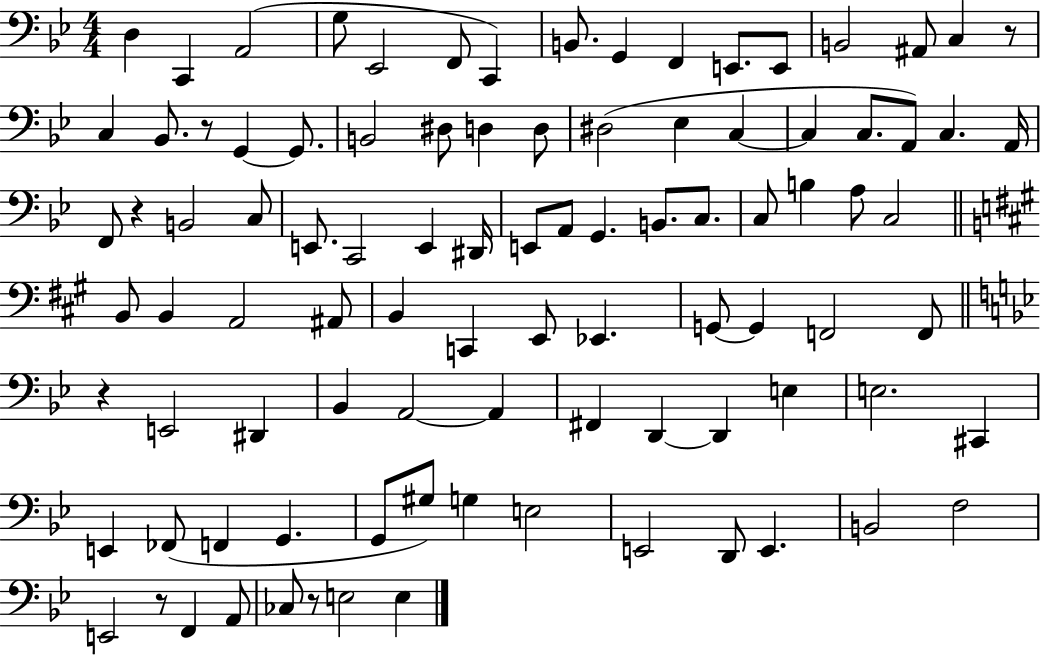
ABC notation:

X:1
T:
M:4/4
L:1/8
K:Bb clef=bass
D,2 C,,2 (A,,4 | G, E,,4 F,, C,,2) | =B,,3/2 G,,2 F,,2 =E,,3/2 =E,, | =B,,4 ^A,, C,2 z |
C,2 B,,3/2 z G,,2- G,,3/2 | =B,,4 ^D, =D,2 =D, | (^D,4 E,2 C,2- | C,2 C,3/2 A,,) C,3 A,,/2 |
F,, z2 =B,,4 C, | =E,,3/2 C,,4 =E,,2 ^D,,/2 | =E,, A,, G,,3 =B,,3/2 C,3/2 | C, =B,2 A, C,4 ||
K:A clef=bass
B,, B,,2 A,,4 ^A,, | B,,2 =C,,2 E,, _E,,3 | =G,,- =G,,2 =F,,4 =F,, ||
K:Gm clef=bass
z2 =E,,4 ^D,,2 | B,,2 A,,4- A,,2 | ^F,,2 D,,2- D,,2 =E,2 | =E,6 ^C,,2 |
=E,,2 (_F,, =F,,2 G,,3 | G,, ^G,) =G,2 =E,4 | =E,,4 D,, =E,,3 | =B,,4 F,4 |
=E,,4 z F,,2 A,, | _C, z =E,4 =E,2 |]